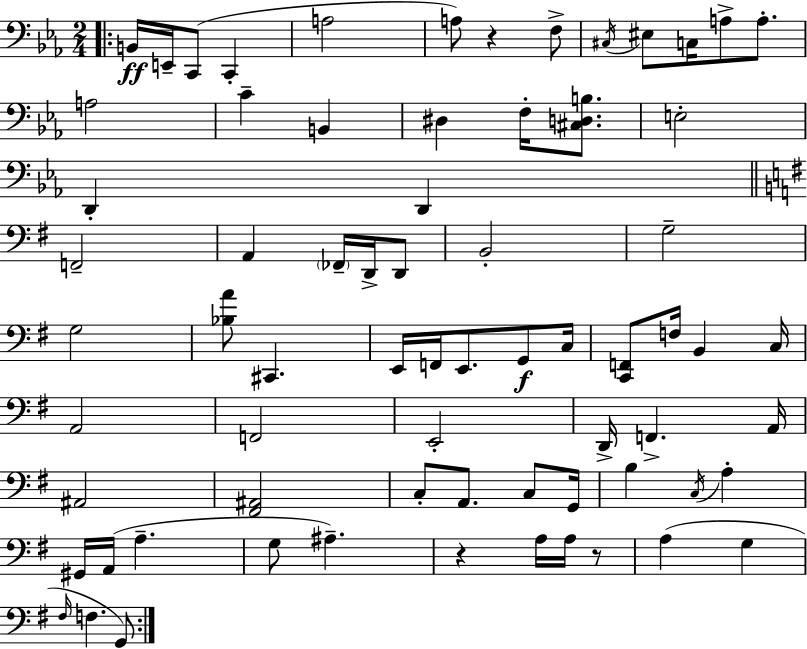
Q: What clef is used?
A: bass